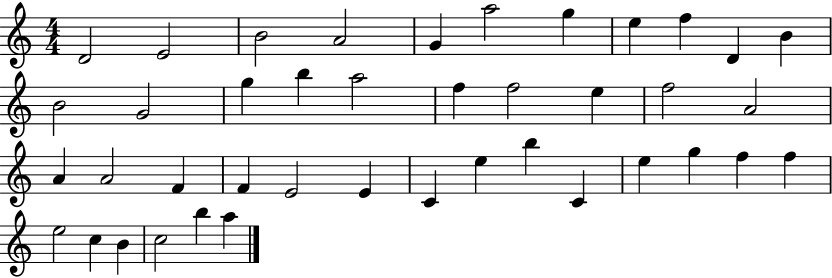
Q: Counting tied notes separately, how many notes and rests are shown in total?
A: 41